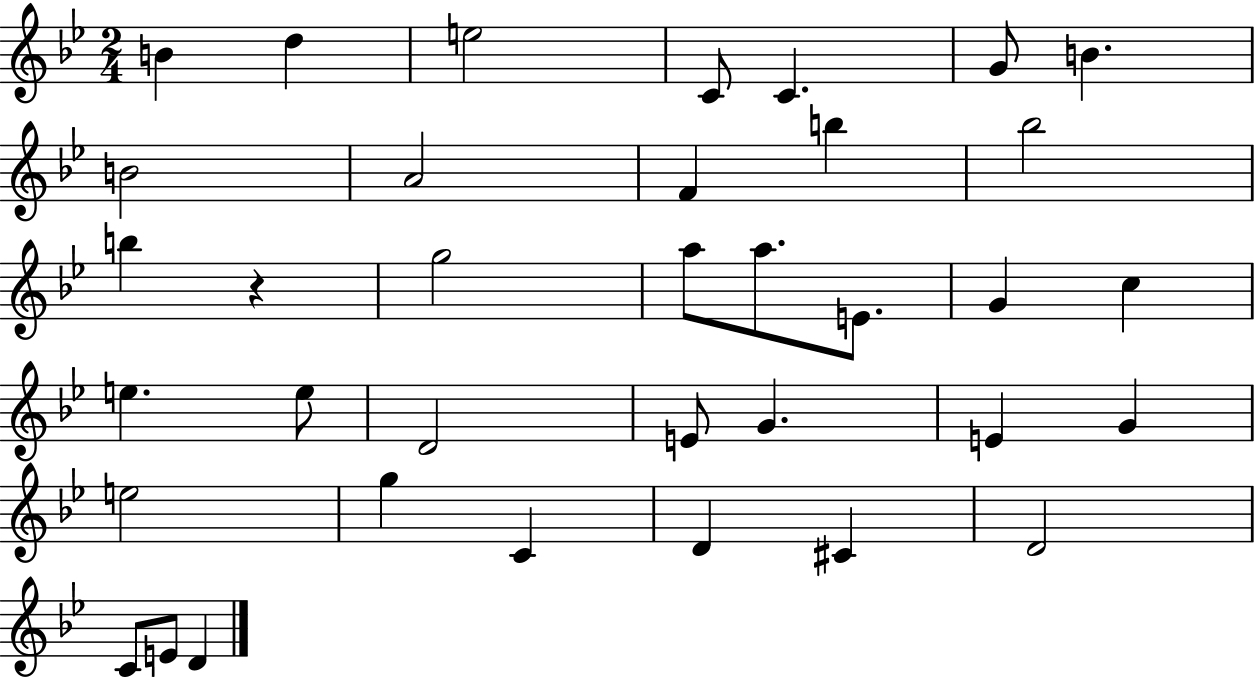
{
  \clef treble
  \numericTimeSignature
  \time 2/4
  \key bes \major
  b'4 d''4 | e''2 | c'8 c'4. | g'8 b'4. | \break b'2 | a'2 | f'4 b''4 | bes''2 | \break b''4 r4 | g''2 | a''8 a''8. e'8. | g'4 c''4 | \break e''4. e''8 | d'2 | e'8 g'4. | e'4 g'4 | \break e''2 | g''4 c'4 | d'4 cis'4 | d'2 | \break c'8 e'8 d'4 | \bar "|."
}